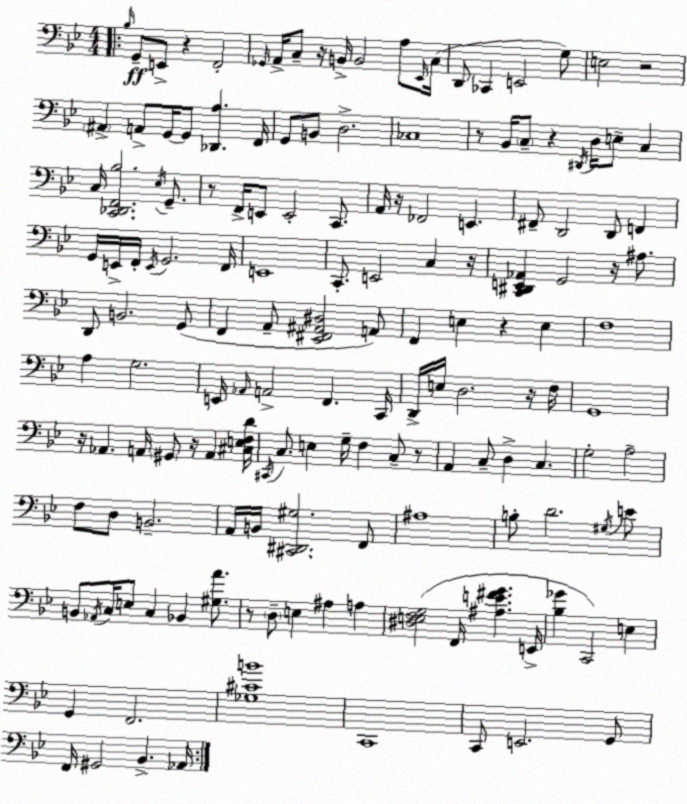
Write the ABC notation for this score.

X:1
T:
M:4/4
L:1/8
K:Bb clef=bass
|: {B,/2} !ff!!tenuto!G,, !accent!=E,, z2 .F,,4 | {_G,,/2} !accent!A,,/2 !tenuto!C, z/2 !accent!=B,,/2 =B,,4 A, {E,,/2} (C,/2 | D,, _C,,2 =E,,4 G,) | =E,4 z4 |
!accent!^A,,2 !accent!=A,, G,,/2- G,, [_D,,=A,]3 F,,/2 | G,, =B,, !accent!D,6 | _C,8 | z B,,/2 !tenuto!C, z2 {/^D,,/2} =D,/2 !tenuto!=E, C,2 |
C,/2 [C,,_D,,F,,B,]6 {/E,/2} !tenuto!G,,3/2 | z !accent!F,,/2 =E,, .=E,,4 C,,3/2 | A,,/2 z/2 _F,,4 =E,,3 | !tenuto!^F,, D,,4 D,, =F,,2 |
G,,/2 !accent!=E,,/2 .F,,/2 {/=E,,/2} G,,6 F,,/2 | =E,,8 | .C,,3/2 =E,,4 C,2 z/2 | [C,,^D,,=E,,_A,,]2 G,,4 z/2 ^A,3/2 |
D,, =B,,6 (G,, | F,,2 !tenuto!A,, [E,,^F,,^A,,^D,]4 =A,,) | F,,2 =E,2 z2 =E,2 | F,8 |
A,2 G,6 | =E,,/2 {_A,,/2} !accent!=A,,4 F,,3 C,,/2 | !accent!D,,/2 =E,/2 D,6 z/2 F,/2 | G,,8 |
z/2 _A,,3 =A,,/2 ^G,, z/2 =A,,2 [^C,=E,F,D]/2 | {/^C,,/2} =C,3/2 =E,2 !tenuto!G,/2 F,2 !tenuto!=C, z | A,,2 !tenuto!C, !accent!D,2 C,3 | .G,4 !tenuto!A,4 |
F, D, !tenuto!=B,,6 | A,,/2 =B,,/2 [^C,,^D,,^G,]6 F,, | ^A,8 | .=B, D6 {/^G,/2} =E |
=B,, {/_A,,/2} C,/2 =E, C,2 _B,,2 [^G,=A]3/2 | z !tenuto!D, =E,2 ^A,2 =A,2 | ([^D,=E,F,G,]4 F,,/2 [^A,=E^FG]3 !accent!=E,,/2 | [B,_G]2 C,,4) =E,2 |
G,,2 F,,6 | [_G,^C=B]8 | C,,8 | C,, =E,,6 G,, |
F,,/2 ^G,,4 !accent!B,,3 _A,,/2 :|